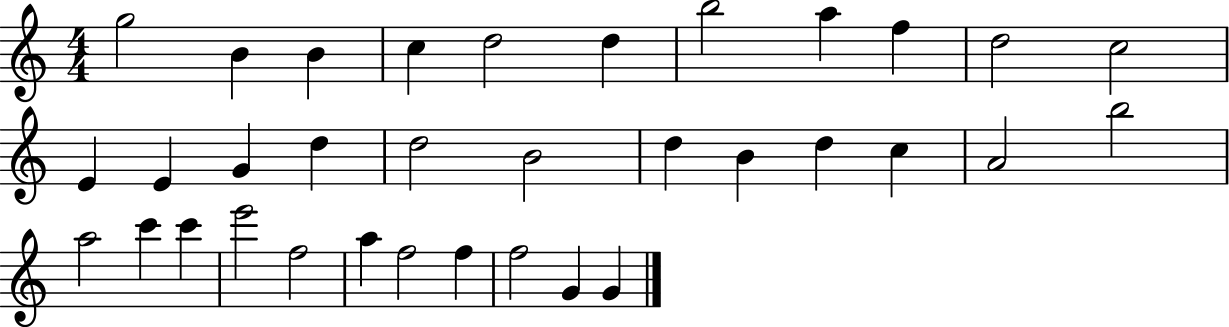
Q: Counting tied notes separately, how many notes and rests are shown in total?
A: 34